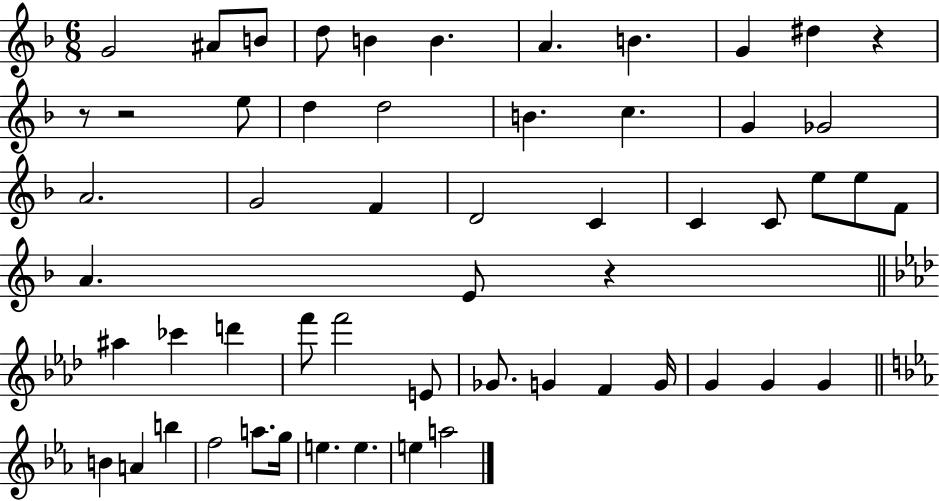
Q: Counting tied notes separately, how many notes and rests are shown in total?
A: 56